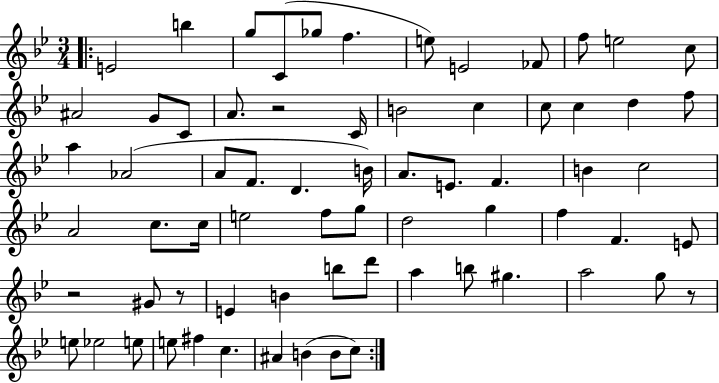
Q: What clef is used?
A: treble